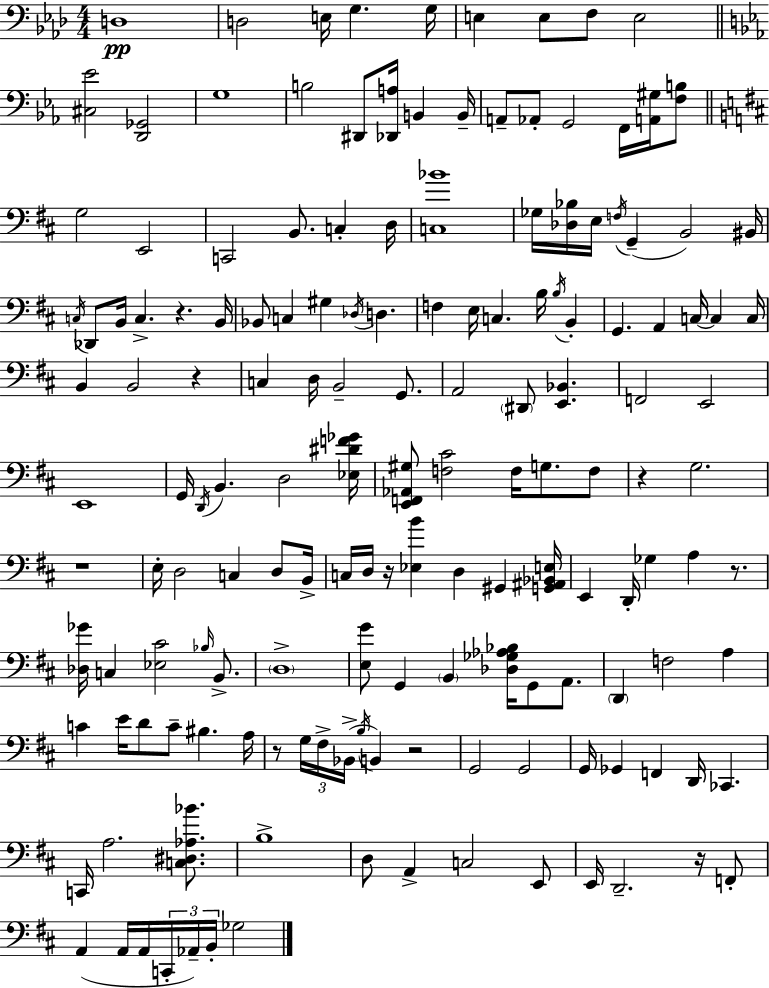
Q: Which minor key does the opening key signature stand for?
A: F minor